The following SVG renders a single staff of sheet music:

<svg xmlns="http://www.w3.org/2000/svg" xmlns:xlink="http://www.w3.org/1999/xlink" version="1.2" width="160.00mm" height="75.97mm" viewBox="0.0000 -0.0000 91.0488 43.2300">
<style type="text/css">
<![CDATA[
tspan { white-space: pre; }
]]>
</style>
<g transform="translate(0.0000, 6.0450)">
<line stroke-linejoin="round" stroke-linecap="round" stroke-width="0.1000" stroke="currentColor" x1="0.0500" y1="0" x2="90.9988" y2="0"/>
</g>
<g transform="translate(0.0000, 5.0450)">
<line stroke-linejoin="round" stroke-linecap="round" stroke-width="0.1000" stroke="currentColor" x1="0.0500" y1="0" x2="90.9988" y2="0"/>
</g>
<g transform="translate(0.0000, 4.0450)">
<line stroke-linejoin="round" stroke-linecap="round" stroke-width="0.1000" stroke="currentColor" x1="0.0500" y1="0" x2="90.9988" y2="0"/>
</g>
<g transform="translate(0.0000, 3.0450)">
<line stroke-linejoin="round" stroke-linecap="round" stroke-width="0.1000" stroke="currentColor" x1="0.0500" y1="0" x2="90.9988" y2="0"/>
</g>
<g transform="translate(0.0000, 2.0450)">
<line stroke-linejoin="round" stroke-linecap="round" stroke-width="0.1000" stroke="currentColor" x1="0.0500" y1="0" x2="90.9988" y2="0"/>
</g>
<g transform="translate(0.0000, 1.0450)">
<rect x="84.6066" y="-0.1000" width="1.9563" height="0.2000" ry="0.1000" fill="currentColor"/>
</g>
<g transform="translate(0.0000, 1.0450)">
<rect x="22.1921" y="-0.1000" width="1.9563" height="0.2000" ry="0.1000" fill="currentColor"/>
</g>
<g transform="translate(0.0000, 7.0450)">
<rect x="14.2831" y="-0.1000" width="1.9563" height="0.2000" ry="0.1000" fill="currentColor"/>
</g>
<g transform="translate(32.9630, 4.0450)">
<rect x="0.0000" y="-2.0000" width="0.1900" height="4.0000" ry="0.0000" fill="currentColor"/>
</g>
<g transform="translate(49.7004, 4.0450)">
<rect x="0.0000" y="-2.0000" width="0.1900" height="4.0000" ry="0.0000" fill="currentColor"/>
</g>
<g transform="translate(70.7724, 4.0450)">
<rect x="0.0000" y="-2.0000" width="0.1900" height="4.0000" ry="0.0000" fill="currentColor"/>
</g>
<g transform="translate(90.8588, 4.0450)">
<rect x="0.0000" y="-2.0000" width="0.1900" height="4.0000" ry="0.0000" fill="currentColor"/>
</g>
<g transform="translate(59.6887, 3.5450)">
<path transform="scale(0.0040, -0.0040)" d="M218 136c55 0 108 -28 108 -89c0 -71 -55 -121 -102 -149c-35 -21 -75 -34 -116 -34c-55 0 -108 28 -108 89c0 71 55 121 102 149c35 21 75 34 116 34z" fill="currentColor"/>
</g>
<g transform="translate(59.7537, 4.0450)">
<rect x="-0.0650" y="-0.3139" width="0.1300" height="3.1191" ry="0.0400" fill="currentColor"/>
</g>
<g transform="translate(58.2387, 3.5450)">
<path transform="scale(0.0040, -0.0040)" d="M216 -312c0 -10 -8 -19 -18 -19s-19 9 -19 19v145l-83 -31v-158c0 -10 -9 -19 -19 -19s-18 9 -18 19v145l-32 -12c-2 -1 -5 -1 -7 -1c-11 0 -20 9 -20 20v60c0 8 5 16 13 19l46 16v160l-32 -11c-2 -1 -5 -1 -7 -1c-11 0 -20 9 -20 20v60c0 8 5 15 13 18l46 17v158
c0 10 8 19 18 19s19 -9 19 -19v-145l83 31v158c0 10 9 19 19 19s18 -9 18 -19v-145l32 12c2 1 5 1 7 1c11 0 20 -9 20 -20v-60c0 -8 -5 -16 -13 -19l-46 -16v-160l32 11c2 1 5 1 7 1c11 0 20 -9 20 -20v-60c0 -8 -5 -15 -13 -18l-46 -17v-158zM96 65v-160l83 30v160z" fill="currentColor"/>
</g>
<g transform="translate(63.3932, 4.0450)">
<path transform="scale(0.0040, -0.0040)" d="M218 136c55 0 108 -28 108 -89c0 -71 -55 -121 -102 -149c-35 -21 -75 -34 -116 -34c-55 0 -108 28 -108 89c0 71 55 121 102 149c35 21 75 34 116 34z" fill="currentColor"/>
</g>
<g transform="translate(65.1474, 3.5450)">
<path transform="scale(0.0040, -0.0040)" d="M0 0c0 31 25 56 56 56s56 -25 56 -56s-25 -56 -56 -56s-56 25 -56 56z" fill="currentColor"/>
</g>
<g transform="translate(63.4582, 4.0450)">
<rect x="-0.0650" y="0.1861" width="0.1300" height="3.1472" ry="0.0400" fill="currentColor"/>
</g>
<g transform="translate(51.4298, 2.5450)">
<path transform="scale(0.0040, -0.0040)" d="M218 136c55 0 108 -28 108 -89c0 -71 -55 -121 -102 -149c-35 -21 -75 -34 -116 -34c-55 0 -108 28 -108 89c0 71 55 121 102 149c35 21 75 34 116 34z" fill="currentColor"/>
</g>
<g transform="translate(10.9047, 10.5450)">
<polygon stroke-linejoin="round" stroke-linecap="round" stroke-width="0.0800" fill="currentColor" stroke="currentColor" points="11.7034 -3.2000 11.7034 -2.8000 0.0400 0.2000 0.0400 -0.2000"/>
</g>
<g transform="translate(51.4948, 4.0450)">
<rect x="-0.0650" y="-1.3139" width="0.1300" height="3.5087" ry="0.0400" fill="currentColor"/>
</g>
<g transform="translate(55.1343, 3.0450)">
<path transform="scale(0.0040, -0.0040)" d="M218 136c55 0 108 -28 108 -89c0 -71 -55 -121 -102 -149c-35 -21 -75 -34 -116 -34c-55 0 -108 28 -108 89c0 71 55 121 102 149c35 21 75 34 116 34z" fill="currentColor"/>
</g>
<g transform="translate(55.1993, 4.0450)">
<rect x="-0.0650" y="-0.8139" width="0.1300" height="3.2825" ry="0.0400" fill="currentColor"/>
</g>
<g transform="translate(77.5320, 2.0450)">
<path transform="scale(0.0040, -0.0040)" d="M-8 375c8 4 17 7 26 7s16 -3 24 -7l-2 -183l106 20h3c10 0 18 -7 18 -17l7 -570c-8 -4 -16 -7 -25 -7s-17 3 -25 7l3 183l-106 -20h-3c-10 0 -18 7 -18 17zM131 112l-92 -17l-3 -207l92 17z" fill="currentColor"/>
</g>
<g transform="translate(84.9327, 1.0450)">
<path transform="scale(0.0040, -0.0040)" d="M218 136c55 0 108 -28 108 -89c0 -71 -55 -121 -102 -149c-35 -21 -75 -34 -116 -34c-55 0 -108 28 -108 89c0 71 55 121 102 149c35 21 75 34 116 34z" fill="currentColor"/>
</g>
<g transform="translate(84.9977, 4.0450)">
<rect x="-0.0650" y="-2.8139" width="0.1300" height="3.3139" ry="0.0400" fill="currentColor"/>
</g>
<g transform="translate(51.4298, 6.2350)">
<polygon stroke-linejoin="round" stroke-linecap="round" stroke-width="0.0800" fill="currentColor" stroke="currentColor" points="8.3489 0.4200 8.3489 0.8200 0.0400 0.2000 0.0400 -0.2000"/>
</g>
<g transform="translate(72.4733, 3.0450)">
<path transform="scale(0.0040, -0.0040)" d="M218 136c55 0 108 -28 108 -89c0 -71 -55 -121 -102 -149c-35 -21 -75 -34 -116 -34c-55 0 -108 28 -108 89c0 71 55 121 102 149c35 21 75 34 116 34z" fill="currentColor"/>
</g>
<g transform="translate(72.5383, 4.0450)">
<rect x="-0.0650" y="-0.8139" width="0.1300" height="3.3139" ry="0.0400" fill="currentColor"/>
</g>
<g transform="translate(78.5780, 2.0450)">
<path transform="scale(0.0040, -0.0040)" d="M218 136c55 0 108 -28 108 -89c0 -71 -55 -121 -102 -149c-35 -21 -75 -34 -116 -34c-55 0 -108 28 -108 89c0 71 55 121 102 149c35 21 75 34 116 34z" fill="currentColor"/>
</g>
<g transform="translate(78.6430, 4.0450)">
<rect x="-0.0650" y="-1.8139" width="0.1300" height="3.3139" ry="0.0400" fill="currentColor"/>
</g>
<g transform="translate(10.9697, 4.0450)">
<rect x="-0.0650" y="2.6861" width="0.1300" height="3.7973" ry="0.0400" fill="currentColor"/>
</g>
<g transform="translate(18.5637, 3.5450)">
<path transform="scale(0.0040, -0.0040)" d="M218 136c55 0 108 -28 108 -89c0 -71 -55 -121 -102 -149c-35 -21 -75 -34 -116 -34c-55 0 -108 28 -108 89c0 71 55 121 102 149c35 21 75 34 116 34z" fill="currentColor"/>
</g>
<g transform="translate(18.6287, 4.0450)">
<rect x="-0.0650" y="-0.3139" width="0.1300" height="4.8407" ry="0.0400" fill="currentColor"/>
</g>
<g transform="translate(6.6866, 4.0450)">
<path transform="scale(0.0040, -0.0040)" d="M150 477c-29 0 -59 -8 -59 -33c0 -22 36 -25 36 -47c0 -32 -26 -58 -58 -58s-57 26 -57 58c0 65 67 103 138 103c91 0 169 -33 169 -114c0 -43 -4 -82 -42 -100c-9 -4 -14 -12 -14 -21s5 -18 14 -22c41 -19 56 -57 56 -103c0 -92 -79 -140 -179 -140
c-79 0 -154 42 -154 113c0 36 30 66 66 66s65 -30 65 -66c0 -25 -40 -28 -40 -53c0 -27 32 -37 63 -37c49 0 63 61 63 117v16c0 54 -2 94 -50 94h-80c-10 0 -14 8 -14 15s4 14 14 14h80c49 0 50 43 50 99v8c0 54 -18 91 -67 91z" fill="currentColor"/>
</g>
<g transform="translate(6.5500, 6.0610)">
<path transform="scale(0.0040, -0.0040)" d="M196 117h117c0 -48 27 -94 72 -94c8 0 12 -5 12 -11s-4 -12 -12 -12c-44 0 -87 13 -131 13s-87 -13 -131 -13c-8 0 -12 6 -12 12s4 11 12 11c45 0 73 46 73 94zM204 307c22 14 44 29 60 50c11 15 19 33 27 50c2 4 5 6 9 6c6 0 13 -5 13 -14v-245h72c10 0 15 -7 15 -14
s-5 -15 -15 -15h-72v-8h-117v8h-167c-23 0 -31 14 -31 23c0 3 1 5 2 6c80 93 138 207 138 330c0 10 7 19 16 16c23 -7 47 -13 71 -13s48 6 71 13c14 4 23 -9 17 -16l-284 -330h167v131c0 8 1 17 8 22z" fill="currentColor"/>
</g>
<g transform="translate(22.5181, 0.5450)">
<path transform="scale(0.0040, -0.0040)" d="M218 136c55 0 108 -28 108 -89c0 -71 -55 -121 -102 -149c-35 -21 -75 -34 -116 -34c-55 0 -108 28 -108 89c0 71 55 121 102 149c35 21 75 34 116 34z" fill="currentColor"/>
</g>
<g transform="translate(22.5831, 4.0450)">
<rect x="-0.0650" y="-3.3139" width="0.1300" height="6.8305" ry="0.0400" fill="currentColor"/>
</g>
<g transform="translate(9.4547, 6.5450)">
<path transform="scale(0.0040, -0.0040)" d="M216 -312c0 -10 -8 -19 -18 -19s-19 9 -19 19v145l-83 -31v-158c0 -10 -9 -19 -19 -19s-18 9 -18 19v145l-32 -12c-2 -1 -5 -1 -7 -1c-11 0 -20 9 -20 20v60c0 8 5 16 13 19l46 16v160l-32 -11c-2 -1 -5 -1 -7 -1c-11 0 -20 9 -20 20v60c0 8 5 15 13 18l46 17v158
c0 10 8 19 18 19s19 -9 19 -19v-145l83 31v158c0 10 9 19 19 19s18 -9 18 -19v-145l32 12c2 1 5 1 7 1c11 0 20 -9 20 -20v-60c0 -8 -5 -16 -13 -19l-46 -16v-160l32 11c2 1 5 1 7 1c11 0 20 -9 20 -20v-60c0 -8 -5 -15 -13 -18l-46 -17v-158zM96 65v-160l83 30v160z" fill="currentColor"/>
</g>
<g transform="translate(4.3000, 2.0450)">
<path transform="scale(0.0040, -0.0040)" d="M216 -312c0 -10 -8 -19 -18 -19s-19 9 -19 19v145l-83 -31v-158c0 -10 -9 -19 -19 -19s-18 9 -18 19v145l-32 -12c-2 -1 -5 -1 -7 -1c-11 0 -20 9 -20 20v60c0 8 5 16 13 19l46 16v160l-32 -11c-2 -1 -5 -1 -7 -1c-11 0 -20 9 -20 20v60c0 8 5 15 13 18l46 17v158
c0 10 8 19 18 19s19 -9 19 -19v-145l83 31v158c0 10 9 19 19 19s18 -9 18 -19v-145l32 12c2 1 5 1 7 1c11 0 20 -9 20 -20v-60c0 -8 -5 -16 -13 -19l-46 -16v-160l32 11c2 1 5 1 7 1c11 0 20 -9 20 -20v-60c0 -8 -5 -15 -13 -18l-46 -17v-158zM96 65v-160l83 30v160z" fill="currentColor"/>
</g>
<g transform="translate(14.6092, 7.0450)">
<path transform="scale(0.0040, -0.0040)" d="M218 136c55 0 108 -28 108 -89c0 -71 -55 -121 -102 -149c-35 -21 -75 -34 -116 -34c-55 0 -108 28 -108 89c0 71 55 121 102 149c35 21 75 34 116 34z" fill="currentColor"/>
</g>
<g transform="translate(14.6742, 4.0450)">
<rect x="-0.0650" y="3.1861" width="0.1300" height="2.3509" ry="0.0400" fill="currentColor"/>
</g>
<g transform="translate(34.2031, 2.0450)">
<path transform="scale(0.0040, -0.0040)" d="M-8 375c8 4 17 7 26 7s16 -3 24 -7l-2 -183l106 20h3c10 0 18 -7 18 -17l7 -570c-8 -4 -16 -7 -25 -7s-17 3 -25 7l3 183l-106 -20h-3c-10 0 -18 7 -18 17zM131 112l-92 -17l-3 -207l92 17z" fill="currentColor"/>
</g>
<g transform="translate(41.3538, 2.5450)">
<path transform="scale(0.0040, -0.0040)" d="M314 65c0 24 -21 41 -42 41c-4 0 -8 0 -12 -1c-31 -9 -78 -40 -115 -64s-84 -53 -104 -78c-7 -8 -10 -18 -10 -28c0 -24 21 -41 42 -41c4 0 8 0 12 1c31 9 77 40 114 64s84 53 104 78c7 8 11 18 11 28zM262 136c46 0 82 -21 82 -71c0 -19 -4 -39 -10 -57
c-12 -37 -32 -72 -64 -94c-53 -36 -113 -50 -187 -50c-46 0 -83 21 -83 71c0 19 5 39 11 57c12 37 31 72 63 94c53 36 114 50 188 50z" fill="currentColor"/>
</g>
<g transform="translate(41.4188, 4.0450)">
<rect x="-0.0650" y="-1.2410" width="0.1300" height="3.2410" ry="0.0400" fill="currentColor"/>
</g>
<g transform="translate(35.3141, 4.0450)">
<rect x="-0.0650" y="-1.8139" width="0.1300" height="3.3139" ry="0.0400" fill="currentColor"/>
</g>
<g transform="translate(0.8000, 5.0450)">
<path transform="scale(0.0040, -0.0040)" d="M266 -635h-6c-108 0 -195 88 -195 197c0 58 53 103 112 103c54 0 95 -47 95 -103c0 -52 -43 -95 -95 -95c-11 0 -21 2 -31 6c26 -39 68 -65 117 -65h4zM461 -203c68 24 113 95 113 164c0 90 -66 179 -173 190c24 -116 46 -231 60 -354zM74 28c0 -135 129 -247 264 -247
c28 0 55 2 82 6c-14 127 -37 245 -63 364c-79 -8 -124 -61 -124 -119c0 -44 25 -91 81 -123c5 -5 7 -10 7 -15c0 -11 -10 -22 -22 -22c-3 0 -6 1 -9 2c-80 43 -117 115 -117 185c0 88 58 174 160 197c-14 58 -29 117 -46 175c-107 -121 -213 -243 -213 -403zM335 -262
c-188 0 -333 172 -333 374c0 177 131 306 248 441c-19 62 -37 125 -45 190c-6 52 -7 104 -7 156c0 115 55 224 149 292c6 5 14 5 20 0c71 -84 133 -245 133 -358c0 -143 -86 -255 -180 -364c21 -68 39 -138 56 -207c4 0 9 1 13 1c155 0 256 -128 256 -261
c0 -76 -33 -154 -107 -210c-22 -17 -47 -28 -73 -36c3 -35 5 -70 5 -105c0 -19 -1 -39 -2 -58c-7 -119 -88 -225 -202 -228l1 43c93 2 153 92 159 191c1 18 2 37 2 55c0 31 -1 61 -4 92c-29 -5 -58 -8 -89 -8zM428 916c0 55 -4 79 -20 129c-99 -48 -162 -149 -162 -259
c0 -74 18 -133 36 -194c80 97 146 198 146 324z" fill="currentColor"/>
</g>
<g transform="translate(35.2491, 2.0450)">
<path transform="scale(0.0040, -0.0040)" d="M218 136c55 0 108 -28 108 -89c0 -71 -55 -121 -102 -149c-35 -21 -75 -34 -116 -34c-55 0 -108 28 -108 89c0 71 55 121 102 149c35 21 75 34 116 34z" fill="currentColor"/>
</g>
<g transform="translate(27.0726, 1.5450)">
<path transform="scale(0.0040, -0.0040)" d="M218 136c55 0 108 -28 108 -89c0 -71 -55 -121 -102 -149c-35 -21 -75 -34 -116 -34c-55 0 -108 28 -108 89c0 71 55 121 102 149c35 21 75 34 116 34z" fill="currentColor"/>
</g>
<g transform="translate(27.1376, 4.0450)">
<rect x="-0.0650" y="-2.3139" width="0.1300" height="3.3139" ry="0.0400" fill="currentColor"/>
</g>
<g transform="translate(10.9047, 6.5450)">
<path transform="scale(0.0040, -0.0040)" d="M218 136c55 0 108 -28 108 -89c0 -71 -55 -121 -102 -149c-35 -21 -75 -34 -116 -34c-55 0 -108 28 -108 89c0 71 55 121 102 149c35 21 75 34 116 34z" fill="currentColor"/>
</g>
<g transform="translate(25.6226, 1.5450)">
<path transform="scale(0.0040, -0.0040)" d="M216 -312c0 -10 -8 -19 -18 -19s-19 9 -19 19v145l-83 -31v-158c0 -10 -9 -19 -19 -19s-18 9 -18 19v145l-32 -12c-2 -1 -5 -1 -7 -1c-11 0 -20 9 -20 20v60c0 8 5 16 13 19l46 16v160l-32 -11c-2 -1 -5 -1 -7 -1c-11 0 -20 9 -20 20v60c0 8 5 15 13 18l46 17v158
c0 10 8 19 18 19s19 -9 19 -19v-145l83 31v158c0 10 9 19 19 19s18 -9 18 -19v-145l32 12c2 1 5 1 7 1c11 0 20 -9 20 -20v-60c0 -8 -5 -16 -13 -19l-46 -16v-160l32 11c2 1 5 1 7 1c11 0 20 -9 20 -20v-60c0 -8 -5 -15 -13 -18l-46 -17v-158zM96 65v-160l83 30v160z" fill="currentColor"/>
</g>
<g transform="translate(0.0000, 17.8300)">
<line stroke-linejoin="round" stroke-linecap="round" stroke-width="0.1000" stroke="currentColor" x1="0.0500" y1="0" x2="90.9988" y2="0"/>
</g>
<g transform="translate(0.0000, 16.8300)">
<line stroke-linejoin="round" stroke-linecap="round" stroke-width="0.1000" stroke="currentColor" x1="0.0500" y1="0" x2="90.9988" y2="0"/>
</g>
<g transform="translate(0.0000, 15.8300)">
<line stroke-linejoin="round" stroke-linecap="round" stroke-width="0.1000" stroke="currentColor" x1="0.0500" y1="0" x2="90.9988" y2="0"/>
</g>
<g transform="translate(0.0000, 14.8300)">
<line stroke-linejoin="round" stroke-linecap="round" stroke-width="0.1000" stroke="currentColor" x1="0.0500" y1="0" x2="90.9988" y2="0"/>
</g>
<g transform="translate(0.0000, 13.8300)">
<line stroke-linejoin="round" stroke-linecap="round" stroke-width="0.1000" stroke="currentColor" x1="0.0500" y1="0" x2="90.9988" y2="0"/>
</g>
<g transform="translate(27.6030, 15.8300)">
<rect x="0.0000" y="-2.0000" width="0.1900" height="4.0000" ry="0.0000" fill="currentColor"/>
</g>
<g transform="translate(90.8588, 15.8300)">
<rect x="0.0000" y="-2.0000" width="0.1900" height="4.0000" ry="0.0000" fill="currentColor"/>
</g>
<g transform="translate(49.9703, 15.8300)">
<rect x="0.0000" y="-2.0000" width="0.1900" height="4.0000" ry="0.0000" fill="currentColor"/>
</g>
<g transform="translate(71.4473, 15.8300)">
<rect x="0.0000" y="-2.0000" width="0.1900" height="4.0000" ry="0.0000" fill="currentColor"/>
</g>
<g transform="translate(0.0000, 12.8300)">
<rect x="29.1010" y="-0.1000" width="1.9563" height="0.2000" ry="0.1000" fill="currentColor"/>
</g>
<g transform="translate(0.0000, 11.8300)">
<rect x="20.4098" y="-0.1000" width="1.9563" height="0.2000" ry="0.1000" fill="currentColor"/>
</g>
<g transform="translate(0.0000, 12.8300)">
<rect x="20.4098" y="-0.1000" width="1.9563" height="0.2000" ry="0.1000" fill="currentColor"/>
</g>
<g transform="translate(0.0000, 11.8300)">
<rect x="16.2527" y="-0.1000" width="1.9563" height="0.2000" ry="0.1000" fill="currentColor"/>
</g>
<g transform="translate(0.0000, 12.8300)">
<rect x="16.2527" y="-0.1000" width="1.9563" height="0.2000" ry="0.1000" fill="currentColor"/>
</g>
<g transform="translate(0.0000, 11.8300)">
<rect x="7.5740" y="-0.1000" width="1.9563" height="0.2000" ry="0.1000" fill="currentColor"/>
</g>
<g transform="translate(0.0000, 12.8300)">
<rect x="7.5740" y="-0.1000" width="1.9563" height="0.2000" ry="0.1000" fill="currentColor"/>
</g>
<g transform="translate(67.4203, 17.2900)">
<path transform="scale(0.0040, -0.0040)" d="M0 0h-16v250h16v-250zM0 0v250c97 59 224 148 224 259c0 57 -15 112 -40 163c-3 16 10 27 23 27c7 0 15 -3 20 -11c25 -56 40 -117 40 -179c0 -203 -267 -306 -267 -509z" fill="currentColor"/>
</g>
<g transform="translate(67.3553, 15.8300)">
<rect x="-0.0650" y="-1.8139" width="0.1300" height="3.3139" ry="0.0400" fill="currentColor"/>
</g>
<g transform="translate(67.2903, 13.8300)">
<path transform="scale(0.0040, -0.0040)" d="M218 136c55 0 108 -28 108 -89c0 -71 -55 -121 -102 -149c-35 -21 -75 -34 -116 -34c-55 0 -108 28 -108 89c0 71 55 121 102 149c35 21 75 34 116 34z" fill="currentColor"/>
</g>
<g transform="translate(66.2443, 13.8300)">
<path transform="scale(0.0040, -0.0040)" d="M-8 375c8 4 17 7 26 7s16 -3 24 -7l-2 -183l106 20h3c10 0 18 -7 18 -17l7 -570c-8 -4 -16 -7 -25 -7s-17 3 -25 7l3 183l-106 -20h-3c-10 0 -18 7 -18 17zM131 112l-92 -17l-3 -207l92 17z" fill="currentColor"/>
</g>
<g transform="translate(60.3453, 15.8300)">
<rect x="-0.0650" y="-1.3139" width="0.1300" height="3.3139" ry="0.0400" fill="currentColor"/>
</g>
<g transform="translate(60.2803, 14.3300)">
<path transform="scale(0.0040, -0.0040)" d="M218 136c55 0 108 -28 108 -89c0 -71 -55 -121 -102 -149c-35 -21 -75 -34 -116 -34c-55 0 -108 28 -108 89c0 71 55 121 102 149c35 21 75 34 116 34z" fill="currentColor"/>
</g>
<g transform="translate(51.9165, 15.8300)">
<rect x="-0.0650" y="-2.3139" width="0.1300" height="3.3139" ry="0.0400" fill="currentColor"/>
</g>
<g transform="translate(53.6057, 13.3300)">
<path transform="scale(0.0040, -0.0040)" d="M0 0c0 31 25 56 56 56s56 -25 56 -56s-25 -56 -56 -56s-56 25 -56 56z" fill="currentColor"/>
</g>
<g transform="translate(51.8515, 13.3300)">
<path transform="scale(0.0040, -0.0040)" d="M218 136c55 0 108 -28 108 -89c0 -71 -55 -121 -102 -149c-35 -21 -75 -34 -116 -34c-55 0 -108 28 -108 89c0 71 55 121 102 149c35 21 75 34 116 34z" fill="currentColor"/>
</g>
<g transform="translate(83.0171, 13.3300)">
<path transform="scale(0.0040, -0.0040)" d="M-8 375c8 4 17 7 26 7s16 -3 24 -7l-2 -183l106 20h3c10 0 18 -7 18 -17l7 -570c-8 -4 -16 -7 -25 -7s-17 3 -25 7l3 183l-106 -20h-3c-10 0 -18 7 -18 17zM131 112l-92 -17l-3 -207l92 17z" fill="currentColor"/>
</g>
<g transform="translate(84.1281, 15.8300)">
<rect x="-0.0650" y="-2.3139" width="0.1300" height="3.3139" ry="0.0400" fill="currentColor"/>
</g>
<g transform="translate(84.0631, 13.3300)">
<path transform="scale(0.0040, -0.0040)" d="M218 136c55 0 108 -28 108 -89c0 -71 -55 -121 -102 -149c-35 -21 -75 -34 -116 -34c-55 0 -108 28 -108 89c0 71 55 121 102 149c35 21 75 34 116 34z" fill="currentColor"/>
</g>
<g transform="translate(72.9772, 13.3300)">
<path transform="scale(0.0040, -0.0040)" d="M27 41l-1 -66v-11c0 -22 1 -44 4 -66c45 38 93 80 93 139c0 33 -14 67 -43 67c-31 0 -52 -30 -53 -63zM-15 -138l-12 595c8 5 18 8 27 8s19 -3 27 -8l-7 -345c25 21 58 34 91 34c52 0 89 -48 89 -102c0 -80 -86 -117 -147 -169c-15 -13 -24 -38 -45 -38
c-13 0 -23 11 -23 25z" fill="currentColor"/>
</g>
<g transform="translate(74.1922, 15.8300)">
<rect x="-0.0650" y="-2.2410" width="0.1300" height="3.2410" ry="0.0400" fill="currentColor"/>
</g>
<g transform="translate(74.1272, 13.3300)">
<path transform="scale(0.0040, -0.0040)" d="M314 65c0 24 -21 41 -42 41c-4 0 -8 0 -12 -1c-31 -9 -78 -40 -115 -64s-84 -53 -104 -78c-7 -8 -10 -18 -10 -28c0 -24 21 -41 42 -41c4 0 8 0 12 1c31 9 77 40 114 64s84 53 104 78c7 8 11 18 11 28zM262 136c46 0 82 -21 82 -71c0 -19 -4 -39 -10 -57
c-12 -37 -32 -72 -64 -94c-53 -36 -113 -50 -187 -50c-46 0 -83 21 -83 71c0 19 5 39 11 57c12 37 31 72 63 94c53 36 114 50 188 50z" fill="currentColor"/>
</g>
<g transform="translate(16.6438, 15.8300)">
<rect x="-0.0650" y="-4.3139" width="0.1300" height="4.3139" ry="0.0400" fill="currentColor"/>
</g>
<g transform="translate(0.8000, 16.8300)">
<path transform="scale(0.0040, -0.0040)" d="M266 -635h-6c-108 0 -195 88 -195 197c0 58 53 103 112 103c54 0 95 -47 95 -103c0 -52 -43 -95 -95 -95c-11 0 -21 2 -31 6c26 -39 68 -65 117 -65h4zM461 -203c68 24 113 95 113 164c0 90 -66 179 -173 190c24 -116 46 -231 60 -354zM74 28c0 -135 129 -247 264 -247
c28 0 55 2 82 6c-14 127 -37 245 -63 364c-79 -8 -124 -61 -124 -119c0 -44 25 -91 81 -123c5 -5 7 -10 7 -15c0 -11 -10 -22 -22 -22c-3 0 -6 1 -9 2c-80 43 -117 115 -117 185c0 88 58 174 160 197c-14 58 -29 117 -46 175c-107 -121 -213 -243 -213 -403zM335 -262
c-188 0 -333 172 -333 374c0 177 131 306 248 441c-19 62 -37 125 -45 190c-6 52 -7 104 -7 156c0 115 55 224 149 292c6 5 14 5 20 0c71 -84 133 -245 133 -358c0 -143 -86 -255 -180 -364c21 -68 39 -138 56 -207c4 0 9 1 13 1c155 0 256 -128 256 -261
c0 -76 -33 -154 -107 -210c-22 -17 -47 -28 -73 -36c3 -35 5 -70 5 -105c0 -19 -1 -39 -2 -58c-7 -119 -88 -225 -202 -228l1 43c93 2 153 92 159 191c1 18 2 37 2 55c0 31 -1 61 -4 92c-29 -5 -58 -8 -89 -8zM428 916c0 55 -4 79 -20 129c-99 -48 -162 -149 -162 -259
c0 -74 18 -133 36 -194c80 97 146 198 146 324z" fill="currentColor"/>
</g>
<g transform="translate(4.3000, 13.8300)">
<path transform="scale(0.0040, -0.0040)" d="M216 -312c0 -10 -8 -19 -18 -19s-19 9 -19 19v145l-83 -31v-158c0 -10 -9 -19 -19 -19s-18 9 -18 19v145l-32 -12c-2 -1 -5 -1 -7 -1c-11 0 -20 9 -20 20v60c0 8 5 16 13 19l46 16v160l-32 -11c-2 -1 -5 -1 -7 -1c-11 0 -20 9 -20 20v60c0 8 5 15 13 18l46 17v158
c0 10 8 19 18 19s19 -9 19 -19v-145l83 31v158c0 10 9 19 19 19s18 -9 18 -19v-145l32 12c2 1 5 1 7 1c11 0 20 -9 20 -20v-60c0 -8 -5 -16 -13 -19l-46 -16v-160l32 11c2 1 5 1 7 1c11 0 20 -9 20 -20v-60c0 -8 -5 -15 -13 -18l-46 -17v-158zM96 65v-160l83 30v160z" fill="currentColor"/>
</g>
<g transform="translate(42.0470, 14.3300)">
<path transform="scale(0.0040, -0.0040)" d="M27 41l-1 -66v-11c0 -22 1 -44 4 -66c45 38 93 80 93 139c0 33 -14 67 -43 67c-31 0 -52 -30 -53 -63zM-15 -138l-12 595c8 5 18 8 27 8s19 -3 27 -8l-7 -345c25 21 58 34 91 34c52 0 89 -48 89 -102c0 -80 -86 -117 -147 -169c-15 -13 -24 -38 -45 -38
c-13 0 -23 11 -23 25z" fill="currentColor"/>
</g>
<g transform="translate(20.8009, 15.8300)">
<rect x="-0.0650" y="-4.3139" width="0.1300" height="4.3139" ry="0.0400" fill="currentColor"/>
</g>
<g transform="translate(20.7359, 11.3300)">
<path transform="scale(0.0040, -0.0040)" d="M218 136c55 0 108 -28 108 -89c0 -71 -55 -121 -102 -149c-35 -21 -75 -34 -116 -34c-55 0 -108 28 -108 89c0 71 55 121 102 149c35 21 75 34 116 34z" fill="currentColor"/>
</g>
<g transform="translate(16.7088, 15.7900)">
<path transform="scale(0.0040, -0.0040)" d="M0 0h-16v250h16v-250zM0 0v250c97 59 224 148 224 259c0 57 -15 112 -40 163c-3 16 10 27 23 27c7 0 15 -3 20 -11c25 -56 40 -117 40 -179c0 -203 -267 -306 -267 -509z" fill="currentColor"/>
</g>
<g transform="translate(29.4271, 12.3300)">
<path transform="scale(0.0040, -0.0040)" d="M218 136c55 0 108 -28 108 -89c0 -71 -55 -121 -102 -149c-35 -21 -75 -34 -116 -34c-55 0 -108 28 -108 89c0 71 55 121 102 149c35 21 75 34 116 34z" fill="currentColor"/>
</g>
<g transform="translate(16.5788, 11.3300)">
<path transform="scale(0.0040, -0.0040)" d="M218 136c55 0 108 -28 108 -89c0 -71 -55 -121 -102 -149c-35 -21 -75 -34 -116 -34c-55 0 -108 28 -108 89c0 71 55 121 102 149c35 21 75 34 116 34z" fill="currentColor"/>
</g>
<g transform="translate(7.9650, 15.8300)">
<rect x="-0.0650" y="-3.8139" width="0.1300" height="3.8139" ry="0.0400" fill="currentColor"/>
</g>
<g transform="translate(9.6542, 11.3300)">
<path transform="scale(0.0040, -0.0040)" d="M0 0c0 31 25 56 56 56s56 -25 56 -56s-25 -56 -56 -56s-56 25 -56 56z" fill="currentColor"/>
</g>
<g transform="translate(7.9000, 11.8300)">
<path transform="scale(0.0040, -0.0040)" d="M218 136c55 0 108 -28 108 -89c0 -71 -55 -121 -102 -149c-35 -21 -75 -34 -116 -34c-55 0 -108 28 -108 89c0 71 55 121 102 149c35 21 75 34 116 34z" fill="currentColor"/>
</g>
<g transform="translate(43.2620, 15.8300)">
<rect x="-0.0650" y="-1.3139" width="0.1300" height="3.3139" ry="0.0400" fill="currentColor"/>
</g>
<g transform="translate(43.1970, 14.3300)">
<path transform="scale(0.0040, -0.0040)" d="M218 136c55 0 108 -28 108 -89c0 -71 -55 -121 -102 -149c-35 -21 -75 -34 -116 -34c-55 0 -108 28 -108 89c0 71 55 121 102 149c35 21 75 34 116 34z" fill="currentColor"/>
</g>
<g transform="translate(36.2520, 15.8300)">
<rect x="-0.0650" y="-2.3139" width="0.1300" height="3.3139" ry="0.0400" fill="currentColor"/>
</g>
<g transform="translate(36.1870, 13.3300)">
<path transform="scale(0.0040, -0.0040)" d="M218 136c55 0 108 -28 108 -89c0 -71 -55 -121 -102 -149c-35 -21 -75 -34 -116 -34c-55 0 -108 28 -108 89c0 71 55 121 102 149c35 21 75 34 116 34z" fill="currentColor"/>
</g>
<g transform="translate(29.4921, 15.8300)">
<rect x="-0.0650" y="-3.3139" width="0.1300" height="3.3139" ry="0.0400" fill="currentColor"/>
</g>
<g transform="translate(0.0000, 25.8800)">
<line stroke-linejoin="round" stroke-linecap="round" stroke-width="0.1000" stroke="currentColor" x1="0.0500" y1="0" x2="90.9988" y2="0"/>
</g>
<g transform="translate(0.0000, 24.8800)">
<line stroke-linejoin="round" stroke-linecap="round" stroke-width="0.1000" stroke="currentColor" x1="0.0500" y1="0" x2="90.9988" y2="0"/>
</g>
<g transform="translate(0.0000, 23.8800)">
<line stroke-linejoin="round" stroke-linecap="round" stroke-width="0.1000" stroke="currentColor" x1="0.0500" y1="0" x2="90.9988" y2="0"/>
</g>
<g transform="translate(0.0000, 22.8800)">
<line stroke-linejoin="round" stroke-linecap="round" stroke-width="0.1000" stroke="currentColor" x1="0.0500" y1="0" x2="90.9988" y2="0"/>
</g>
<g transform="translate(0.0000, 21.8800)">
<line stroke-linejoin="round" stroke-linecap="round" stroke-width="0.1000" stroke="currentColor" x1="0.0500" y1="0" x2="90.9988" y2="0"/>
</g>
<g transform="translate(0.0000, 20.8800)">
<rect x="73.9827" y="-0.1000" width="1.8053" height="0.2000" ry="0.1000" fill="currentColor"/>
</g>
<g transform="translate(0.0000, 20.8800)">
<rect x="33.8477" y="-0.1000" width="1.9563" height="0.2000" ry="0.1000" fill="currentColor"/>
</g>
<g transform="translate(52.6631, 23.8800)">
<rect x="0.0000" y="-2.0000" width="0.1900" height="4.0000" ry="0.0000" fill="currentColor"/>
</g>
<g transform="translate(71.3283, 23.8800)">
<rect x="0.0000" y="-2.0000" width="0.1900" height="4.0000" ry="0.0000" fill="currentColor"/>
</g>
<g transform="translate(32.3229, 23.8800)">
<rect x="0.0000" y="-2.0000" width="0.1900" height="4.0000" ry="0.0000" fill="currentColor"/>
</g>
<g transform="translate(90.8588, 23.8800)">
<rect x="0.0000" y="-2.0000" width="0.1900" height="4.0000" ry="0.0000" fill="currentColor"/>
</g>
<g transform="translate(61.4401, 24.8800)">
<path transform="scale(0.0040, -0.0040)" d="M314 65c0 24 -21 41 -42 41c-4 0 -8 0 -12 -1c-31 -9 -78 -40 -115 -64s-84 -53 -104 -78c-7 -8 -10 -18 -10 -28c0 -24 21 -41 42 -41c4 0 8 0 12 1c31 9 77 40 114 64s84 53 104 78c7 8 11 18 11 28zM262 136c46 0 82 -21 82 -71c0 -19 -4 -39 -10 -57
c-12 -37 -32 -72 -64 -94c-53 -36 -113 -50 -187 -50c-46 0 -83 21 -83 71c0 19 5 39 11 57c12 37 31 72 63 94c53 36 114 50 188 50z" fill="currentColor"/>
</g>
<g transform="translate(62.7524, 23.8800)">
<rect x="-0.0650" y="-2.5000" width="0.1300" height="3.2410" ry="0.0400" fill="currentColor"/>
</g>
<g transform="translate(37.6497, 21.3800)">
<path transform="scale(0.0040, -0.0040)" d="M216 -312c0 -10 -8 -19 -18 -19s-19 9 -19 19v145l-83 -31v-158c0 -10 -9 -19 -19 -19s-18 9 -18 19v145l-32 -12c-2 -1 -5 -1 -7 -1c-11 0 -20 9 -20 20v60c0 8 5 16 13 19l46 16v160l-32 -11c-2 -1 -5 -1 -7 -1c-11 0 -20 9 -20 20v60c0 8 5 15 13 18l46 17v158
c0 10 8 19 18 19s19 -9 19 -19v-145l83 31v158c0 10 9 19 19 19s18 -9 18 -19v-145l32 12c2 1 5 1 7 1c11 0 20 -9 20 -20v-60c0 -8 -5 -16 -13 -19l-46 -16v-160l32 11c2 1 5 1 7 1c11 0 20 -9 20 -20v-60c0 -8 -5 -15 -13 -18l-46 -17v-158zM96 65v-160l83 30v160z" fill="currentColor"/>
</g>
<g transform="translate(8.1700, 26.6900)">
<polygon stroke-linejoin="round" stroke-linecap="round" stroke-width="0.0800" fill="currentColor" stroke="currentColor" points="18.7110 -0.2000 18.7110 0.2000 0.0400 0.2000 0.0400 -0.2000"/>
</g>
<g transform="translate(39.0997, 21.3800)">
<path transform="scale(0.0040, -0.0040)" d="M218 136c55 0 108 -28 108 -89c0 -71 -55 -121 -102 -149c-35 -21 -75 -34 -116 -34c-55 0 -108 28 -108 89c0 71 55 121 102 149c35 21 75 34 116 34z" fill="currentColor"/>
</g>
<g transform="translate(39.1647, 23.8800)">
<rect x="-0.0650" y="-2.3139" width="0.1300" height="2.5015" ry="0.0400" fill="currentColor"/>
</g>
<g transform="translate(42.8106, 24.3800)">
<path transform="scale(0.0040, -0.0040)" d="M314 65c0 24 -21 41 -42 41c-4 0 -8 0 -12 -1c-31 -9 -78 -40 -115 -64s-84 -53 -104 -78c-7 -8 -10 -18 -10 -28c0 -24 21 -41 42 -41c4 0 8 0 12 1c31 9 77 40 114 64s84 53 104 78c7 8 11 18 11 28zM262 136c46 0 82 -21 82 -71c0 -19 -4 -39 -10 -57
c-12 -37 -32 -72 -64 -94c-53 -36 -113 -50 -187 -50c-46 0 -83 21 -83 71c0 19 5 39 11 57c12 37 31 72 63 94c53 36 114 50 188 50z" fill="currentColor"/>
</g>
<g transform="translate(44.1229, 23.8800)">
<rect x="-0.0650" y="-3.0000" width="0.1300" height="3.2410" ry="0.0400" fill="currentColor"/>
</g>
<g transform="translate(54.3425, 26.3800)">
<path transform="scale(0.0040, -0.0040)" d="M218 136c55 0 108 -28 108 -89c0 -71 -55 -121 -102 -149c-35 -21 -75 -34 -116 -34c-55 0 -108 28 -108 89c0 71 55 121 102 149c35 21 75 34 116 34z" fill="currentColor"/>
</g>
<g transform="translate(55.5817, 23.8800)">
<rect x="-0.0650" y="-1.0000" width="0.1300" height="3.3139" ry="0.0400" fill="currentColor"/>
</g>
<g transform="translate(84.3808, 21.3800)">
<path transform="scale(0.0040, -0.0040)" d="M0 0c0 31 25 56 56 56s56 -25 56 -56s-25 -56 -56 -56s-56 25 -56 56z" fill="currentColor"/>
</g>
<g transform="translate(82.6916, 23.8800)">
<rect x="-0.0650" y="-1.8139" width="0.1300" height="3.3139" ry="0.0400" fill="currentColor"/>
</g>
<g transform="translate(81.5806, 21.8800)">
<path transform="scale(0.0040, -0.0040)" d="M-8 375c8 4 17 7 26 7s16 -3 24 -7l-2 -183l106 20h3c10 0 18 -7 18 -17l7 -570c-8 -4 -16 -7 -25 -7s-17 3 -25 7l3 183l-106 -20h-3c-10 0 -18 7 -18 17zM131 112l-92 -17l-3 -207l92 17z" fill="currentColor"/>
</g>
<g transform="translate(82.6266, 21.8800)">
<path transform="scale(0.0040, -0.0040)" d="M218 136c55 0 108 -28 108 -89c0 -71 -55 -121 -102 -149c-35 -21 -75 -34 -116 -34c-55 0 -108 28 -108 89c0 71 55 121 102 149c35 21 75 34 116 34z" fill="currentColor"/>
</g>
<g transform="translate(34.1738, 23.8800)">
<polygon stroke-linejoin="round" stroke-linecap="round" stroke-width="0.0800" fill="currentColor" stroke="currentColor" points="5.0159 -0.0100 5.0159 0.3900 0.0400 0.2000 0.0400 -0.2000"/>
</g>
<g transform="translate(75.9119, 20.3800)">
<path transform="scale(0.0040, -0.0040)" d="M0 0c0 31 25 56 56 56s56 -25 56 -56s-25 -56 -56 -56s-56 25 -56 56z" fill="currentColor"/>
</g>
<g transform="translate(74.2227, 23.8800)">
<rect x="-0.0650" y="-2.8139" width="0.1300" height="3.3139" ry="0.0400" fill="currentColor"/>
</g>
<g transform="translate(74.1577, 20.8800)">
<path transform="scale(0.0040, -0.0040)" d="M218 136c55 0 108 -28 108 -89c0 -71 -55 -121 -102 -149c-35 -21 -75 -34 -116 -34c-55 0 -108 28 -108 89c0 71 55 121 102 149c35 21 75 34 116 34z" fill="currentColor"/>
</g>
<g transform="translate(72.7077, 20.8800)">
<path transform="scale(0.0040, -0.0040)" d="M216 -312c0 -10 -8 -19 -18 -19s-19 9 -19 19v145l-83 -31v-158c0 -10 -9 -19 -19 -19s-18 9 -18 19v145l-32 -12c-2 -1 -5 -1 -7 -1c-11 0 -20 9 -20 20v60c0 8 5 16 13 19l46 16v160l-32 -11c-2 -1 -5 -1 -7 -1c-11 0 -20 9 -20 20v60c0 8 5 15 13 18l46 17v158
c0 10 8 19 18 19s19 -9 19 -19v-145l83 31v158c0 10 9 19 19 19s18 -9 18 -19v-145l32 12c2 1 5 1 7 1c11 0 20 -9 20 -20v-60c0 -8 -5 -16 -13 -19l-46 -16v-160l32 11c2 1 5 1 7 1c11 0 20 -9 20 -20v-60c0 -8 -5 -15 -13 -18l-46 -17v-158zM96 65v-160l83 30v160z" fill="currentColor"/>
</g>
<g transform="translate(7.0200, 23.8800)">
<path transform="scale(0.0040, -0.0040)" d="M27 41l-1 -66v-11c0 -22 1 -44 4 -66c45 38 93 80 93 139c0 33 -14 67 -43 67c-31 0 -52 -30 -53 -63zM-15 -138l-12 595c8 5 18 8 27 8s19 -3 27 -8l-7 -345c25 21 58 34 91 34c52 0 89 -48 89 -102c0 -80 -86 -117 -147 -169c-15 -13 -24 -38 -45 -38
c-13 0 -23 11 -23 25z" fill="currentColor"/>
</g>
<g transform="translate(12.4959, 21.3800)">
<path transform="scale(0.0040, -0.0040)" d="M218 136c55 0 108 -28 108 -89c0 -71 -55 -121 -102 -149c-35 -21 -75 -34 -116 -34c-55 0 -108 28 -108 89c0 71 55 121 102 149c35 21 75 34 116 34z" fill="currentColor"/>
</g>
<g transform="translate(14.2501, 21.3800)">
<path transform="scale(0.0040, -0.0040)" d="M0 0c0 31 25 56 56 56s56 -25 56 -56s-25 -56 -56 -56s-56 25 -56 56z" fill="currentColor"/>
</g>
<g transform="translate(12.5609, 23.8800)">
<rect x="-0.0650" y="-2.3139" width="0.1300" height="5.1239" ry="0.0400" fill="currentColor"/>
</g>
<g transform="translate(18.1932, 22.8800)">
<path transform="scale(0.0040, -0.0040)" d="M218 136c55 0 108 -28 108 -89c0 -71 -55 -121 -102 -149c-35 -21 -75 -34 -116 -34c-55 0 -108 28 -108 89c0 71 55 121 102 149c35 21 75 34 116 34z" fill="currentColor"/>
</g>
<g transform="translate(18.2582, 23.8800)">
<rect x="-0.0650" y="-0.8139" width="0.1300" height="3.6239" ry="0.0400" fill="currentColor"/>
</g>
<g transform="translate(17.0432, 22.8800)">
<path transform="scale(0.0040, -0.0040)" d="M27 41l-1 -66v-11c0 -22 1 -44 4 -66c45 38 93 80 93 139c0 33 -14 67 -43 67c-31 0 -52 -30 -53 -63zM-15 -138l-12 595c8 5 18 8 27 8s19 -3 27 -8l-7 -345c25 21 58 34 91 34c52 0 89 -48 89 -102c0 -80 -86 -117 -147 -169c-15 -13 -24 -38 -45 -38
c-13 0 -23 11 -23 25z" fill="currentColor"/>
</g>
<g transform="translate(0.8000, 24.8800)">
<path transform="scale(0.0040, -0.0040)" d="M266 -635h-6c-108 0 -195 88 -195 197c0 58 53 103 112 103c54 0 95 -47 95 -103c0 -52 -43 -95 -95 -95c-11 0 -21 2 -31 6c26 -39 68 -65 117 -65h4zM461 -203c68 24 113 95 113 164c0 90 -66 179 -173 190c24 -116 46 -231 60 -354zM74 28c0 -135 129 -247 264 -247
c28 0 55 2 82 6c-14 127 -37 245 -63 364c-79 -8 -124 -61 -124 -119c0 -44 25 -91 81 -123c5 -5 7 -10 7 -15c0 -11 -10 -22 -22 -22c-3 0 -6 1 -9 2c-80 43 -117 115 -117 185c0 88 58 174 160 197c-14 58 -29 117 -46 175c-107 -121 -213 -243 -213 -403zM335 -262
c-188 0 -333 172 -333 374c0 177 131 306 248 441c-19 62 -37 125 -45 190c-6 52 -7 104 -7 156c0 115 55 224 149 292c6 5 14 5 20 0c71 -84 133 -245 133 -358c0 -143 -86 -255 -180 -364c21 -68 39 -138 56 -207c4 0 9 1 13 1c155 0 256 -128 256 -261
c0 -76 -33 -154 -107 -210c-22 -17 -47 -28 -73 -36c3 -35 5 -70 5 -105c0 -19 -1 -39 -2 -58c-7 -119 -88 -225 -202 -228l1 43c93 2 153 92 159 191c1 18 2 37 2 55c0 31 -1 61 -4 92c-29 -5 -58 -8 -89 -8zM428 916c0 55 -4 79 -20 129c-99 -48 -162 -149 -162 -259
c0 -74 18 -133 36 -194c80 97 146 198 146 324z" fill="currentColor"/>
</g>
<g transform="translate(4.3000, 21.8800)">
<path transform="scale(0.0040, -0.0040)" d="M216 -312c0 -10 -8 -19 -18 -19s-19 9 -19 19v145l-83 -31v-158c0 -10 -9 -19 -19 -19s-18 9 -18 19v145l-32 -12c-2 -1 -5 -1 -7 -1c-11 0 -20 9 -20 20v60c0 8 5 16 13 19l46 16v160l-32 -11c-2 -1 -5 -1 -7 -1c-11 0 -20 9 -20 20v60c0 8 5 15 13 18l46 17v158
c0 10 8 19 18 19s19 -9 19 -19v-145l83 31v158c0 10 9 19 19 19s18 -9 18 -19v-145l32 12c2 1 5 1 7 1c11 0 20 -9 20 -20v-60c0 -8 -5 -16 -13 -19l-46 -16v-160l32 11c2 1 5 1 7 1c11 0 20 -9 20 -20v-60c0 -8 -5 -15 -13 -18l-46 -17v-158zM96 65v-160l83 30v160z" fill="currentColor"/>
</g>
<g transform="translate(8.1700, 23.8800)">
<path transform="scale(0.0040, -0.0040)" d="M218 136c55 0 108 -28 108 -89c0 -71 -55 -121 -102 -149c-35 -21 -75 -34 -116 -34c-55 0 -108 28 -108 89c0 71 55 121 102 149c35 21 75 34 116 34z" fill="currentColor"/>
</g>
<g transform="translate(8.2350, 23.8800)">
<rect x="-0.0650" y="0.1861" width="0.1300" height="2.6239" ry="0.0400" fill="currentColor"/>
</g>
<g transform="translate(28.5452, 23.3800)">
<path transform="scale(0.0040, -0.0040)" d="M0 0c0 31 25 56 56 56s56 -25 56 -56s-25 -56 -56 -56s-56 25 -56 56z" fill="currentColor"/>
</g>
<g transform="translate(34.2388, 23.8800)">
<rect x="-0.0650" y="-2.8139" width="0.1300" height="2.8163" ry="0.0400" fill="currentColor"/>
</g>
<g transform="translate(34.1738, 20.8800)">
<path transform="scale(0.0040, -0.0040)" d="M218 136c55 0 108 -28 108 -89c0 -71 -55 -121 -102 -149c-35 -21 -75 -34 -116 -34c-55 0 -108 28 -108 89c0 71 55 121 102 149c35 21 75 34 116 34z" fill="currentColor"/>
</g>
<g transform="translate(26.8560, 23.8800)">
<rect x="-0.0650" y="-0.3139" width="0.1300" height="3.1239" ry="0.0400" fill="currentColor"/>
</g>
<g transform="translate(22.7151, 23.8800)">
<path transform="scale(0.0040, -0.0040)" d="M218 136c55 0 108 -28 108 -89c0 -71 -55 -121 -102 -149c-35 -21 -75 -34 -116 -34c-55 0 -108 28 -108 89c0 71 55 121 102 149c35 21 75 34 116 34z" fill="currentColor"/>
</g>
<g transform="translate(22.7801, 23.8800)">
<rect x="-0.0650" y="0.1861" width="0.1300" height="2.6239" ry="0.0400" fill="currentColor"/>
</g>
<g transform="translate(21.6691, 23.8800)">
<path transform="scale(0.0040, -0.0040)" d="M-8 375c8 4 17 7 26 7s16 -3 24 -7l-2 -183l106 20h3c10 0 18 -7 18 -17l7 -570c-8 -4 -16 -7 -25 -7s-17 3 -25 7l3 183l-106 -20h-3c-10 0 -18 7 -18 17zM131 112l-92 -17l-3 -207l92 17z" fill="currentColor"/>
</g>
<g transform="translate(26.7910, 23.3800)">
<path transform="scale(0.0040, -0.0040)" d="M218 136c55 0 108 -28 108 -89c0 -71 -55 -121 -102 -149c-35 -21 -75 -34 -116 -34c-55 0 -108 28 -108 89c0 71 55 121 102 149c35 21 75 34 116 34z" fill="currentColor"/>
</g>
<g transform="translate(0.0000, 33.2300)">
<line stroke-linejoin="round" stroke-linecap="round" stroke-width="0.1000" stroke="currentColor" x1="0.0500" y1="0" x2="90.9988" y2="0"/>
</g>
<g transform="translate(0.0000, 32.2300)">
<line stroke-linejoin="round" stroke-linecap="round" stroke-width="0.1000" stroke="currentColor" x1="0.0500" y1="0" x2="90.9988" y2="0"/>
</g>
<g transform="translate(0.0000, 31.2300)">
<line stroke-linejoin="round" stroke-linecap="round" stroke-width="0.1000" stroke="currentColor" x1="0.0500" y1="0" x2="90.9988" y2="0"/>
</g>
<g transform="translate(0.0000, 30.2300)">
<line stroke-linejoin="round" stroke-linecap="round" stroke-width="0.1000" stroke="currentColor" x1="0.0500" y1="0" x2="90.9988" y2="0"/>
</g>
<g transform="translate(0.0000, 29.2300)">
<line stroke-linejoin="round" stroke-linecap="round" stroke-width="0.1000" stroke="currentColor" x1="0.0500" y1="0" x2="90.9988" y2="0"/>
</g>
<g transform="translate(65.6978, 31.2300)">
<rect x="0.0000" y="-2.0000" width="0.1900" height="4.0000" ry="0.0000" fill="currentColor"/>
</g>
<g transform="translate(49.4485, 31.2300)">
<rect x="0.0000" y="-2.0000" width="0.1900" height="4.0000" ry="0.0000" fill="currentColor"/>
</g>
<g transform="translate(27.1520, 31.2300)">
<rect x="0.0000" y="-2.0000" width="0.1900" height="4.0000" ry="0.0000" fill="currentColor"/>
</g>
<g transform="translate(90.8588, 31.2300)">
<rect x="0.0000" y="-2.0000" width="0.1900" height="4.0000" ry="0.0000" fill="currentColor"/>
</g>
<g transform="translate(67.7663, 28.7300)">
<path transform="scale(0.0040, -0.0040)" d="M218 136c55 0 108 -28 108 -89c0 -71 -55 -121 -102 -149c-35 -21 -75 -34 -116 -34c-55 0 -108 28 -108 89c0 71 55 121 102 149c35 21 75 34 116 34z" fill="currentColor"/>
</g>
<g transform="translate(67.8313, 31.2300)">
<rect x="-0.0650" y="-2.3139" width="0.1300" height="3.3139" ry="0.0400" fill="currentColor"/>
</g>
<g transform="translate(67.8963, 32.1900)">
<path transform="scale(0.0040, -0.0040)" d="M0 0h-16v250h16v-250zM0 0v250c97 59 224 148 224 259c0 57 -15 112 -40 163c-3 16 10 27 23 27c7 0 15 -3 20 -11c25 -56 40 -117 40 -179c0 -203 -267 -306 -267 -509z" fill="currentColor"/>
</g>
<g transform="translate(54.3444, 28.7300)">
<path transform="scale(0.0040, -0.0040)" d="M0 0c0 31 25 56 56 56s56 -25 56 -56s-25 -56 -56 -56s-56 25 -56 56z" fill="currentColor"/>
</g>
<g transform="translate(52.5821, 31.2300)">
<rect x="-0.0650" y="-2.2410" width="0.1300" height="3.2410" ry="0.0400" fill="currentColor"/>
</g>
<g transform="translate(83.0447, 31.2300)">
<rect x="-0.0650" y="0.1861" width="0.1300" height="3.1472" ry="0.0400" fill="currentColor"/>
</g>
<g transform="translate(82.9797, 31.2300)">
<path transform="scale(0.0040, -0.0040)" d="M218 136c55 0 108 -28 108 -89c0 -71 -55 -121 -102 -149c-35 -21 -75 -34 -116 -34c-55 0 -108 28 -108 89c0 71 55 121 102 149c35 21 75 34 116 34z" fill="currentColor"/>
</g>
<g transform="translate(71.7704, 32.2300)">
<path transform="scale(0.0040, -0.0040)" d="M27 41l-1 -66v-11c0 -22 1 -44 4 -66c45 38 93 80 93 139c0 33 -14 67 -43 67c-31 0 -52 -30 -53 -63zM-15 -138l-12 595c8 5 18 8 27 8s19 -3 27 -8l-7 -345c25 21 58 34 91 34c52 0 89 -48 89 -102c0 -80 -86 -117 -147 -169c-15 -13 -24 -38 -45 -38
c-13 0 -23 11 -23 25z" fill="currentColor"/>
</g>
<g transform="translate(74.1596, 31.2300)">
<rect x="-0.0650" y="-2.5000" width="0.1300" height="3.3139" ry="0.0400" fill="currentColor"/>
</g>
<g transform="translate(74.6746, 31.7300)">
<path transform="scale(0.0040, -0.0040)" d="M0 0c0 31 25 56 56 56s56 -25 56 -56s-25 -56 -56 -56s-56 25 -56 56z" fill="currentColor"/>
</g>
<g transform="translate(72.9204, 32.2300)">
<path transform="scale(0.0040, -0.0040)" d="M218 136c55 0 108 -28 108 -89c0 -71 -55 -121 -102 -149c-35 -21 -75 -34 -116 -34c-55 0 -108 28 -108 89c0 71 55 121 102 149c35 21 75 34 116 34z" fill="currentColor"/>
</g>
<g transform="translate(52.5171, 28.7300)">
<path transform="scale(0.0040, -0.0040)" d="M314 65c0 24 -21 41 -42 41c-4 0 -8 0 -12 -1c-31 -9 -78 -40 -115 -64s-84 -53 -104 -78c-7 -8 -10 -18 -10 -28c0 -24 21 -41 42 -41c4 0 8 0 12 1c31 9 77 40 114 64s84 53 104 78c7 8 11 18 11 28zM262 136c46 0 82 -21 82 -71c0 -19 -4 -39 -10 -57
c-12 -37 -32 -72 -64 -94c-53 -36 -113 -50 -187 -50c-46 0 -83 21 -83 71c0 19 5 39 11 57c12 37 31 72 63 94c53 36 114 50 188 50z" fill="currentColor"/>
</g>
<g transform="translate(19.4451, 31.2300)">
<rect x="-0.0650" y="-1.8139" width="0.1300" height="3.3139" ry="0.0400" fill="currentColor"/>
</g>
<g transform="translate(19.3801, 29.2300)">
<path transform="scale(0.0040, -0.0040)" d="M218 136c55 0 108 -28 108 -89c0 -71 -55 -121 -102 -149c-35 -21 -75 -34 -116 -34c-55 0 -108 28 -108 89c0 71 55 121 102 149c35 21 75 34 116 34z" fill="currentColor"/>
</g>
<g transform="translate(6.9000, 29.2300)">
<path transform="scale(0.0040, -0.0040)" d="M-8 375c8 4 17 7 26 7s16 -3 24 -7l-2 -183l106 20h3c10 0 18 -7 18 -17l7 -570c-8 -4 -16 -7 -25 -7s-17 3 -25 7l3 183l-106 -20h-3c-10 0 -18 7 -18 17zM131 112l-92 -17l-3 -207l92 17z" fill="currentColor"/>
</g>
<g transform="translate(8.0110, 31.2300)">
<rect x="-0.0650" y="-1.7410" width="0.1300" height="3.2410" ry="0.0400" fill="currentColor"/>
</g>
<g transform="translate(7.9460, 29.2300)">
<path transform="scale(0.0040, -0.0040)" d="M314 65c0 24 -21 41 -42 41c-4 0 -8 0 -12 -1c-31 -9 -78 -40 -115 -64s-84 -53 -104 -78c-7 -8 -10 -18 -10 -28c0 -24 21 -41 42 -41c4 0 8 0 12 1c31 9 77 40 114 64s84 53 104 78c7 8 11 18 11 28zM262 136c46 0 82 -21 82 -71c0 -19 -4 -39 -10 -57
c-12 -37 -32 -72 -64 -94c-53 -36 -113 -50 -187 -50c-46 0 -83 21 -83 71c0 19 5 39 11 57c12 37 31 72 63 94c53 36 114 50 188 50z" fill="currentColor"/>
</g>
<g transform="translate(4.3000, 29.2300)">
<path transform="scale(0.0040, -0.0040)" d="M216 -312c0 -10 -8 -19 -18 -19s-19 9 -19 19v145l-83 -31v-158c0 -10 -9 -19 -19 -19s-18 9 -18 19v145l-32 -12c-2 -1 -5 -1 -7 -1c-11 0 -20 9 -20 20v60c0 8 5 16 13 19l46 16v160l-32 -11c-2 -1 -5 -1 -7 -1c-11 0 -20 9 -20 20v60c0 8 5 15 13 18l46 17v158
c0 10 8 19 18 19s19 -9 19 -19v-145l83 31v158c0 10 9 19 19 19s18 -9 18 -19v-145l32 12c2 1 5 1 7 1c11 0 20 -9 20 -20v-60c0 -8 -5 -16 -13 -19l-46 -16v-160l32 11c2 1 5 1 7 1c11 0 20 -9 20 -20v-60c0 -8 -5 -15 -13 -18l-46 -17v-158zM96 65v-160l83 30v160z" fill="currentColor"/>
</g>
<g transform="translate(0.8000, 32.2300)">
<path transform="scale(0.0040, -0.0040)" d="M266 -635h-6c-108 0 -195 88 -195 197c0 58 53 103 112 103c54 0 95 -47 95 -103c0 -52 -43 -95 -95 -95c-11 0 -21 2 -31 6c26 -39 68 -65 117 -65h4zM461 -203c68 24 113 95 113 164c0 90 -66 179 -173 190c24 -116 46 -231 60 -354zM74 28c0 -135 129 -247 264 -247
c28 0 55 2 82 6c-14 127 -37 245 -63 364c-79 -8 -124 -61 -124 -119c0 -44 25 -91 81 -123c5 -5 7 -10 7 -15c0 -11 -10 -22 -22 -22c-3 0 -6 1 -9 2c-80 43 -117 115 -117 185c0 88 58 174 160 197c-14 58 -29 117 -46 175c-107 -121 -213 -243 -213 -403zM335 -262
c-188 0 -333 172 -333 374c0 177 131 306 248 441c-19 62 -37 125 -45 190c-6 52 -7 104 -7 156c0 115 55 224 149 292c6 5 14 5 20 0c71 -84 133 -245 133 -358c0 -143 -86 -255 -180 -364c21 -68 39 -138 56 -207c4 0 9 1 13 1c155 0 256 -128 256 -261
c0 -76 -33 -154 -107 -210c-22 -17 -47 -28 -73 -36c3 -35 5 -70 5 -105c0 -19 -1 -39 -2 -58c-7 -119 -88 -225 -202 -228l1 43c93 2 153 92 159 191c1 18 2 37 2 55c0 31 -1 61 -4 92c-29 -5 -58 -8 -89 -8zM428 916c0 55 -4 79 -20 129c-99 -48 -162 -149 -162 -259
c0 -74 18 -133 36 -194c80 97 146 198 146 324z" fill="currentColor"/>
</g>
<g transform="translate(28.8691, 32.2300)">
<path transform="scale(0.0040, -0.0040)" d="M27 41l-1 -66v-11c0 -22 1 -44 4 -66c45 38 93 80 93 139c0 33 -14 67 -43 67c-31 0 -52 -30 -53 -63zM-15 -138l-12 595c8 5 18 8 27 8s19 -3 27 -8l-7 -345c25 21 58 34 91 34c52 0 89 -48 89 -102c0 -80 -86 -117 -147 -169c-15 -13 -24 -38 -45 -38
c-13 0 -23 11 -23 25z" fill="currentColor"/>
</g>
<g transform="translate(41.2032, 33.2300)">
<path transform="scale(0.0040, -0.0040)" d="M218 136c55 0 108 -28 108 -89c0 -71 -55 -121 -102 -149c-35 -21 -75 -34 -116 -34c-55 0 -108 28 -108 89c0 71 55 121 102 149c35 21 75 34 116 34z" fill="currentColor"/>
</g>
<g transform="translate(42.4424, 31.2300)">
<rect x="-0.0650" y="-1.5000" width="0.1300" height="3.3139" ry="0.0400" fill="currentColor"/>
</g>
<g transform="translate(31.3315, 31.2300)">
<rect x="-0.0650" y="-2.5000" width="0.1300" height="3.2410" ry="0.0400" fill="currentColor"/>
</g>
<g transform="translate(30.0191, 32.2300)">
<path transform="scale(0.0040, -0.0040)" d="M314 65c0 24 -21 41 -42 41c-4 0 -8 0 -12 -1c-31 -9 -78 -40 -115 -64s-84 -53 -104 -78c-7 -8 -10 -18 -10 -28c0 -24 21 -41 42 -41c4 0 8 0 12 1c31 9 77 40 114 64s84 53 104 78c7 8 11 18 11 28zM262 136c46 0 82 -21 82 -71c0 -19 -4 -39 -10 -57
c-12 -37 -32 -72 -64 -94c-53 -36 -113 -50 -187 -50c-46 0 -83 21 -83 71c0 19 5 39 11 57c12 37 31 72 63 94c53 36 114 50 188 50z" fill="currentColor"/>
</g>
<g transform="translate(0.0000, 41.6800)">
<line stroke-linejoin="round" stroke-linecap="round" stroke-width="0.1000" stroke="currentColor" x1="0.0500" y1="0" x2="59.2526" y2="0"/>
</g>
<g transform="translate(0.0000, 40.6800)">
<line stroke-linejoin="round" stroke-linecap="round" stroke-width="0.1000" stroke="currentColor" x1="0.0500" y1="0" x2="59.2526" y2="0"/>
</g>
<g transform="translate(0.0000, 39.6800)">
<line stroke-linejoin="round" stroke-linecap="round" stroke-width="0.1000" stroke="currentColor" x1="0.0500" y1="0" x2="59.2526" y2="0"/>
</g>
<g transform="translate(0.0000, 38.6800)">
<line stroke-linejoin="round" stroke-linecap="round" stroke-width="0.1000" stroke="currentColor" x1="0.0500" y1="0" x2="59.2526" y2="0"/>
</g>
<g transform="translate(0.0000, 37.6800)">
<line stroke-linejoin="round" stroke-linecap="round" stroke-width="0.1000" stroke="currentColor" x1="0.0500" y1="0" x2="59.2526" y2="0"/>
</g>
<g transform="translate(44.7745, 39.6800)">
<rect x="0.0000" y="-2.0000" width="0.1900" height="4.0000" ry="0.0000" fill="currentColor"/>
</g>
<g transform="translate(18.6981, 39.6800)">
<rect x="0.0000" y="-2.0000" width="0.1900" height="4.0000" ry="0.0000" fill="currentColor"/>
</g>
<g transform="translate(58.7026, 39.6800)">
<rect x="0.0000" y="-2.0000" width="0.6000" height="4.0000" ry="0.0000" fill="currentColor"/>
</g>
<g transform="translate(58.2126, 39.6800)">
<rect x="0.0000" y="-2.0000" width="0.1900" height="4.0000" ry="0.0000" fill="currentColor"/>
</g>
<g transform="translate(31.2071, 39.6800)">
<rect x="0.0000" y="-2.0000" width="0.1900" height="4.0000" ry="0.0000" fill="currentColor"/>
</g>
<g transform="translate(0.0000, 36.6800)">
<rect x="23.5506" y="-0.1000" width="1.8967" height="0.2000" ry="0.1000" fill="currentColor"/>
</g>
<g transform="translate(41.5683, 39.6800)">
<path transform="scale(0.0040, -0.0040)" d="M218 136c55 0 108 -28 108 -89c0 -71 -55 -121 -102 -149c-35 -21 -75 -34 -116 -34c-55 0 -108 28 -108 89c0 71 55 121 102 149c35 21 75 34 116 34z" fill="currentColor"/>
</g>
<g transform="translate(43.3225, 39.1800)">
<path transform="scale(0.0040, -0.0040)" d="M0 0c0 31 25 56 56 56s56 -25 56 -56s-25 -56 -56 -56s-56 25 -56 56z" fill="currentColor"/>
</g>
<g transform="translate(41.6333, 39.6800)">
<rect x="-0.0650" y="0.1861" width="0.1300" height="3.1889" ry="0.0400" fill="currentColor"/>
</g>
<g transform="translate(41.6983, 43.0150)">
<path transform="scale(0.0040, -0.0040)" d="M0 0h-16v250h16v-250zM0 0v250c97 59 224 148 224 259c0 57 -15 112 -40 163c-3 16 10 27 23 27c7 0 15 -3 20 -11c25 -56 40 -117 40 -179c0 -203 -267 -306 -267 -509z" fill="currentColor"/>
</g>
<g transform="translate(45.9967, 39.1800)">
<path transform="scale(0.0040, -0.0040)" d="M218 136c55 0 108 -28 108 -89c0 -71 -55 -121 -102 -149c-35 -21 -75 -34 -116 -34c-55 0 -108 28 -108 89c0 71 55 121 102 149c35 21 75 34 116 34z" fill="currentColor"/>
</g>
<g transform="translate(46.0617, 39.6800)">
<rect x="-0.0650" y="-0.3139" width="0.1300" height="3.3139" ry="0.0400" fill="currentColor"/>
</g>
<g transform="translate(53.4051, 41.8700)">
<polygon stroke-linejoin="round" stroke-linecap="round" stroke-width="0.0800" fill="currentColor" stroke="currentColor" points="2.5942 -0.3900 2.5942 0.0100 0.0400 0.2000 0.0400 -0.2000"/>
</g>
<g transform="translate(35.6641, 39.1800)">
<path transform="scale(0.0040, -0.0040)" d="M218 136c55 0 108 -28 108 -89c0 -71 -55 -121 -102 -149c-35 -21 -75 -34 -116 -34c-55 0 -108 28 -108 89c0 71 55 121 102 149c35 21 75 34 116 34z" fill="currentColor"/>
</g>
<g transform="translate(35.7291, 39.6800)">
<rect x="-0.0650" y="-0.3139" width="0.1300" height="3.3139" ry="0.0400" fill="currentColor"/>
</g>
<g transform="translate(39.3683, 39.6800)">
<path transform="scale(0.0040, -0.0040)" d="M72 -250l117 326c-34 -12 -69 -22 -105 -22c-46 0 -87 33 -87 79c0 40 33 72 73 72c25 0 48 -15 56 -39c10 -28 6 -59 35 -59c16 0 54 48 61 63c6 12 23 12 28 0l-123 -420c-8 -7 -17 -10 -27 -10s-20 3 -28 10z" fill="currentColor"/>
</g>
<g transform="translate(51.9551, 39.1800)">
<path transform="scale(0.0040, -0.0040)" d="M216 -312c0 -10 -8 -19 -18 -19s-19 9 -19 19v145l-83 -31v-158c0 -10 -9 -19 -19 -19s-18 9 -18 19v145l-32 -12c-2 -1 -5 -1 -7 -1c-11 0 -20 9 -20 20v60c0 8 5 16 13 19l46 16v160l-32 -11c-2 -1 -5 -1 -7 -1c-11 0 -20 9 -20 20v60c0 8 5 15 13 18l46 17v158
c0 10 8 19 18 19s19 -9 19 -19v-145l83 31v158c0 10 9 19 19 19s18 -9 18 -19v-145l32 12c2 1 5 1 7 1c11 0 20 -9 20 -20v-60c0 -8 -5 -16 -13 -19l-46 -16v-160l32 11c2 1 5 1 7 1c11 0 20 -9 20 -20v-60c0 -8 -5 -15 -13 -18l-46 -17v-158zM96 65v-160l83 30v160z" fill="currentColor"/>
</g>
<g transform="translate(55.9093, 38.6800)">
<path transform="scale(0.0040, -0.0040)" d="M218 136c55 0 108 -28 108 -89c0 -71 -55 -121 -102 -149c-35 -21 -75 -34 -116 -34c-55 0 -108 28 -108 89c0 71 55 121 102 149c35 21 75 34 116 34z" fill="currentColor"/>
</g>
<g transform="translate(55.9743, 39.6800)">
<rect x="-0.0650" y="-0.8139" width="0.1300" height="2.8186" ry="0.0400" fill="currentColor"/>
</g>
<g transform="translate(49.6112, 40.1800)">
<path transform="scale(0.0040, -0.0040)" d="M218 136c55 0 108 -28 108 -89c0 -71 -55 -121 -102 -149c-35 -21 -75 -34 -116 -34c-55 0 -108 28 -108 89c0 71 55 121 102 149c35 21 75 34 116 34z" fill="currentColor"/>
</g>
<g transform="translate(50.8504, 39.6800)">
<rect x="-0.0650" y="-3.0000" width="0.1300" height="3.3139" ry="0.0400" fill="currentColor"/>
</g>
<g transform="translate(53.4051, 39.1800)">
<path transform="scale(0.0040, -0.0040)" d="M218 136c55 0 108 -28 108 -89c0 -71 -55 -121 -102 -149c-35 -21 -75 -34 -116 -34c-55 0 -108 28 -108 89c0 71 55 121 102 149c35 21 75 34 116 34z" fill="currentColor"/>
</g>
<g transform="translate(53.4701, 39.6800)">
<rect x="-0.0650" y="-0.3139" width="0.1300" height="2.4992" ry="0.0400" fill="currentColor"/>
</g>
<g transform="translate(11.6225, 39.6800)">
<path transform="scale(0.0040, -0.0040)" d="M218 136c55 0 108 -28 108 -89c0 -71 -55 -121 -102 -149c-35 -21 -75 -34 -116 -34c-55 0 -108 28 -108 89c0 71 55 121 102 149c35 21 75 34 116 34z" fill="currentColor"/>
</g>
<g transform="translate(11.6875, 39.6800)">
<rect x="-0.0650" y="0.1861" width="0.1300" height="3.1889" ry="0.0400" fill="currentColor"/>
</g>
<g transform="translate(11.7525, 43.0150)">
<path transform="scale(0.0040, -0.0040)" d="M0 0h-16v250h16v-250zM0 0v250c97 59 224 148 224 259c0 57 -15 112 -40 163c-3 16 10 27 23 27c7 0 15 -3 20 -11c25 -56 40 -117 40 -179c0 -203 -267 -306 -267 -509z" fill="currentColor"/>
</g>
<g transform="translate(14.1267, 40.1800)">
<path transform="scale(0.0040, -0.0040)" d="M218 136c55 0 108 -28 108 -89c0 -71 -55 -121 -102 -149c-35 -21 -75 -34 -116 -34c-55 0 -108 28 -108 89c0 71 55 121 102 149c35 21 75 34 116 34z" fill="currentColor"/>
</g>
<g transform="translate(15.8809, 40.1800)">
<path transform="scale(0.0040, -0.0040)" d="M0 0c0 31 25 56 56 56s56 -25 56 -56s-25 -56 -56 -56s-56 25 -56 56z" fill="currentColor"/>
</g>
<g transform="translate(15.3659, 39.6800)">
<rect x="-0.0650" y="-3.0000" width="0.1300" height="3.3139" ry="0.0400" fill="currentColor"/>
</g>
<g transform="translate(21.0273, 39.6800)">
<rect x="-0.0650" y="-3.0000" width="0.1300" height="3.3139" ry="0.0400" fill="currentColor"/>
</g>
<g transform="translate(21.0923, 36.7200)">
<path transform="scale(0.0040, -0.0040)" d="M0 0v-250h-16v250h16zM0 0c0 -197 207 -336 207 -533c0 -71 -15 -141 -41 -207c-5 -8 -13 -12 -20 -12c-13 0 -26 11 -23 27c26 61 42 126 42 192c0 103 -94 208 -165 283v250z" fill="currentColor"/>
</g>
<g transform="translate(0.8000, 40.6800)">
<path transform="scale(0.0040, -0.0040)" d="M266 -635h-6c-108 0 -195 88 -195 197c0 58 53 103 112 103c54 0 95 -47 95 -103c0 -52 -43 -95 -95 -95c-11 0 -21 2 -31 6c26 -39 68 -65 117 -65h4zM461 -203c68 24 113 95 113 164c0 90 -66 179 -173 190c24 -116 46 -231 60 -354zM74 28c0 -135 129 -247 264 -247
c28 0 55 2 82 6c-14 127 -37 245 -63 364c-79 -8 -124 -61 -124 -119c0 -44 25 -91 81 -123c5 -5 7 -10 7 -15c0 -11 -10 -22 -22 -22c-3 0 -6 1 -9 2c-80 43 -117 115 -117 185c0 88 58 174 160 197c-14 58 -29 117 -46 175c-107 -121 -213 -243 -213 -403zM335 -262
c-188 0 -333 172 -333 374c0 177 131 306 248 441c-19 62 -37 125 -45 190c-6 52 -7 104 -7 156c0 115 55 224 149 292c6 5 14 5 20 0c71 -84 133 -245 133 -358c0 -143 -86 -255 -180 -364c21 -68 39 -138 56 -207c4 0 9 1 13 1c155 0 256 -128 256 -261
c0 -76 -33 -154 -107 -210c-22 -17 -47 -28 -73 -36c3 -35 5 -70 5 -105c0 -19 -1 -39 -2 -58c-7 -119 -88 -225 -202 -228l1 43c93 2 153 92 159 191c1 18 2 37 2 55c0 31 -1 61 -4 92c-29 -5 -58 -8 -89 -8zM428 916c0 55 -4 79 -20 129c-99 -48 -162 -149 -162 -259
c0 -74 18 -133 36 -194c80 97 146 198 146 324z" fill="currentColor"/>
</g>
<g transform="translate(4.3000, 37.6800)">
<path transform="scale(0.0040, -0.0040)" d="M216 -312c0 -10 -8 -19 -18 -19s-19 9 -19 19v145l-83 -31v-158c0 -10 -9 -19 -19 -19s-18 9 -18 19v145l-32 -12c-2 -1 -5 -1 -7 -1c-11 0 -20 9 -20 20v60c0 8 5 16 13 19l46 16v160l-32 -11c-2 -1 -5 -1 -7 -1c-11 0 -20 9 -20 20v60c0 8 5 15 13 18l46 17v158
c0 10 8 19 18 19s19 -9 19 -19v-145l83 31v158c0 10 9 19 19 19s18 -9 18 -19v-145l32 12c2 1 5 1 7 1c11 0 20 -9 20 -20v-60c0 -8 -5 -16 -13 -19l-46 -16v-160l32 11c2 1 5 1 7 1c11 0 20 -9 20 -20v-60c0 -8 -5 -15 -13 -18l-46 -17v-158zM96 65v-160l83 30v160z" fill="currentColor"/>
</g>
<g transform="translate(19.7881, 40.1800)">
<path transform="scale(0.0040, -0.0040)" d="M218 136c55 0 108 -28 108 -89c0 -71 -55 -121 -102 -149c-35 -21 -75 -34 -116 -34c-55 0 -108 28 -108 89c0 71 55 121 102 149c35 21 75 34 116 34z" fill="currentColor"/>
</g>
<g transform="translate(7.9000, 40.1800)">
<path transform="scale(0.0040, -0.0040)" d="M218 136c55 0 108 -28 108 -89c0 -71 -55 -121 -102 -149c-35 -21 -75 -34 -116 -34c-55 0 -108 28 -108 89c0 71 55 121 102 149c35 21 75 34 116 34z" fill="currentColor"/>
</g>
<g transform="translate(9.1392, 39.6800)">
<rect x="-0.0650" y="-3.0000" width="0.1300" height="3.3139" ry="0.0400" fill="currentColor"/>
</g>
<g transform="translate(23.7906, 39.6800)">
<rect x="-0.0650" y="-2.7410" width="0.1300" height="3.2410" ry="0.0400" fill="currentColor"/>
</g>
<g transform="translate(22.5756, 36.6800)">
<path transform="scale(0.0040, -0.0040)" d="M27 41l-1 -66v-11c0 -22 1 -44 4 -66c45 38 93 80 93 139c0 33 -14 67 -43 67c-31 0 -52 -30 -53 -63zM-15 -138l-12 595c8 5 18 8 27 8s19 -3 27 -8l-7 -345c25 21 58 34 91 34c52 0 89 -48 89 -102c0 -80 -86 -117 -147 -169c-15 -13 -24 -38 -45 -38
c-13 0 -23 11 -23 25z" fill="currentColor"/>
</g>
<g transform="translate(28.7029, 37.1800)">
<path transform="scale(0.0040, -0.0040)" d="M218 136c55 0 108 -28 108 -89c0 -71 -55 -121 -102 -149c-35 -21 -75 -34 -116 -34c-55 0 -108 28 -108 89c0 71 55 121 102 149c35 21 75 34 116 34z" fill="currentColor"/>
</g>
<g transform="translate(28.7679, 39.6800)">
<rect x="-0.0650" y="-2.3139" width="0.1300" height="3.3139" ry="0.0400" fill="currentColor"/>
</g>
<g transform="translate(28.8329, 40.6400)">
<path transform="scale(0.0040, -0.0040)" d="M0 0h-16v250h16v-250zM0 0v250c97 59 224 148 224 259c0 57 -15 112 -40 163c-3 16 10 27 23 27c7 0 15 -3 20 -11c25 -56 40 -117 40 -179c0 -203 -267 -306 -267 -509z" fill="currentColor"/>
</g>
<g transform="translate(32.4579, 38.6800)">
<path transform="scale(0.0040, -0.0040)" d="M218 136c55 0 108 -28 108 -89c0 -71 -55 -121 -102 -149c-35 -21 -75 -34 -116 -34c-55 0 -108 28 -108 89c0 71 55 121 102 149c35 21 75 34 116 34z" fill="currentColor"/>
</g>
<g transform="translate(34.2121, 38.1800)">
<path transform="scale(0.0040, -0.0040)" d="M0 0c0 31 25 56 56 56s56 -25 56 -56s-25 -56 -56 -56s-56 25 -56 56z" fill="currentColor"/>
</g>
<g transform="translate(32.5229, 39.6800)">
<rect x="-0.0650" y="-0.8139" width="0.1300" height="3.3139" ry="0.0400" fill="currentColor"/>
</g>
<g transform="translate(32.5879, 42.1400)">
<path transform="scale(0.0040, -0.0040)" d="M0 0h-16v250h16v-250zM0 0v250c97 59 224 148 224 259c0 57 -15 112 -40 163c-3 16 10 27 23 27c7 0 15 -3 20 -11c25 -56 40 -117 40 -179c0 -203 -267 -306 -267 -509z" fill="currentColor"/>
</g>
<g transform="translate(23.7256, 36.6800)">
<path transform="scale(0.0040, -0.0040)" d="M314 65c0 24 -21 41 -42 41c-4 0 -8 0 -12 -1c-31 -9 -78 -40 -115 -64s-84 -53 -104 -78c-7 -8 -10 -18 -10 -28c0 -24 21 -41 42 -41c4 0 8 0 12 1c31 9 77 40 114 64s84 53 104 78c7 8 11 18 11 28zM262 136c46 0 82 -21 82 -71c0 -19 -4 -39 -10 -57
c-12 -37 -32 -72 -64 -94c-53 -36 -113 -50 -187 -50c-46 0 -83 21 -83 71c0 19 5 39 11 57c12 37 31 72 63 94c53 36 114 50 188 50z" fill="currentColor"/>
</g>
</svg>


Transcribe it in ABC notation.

X:1
T:
M:3/4
L:1/8
K:G
^D C c b ^g2 | =f2 e4 | e d ^c B3 | d2 =f2 a2 |
c'3 d' d'2 | b2 g2 _e2 | g3 e2 =f | _g4 =g2 |
_B g3/2 _d =B c3/2 | a ^g A4 | D2 G4 | ^a3 =f3 |
=f4 =f2 | _G4 E2 | g6 | g _G3 B2 |
A2 B A3 | A _a4 g | d3/2 c2 z B3/2 | c2 A2 ^c d |]